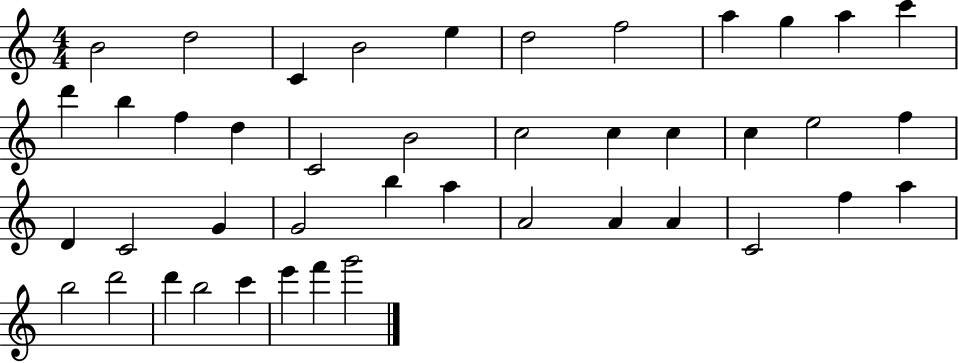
{
  \clef treble
  \numericTimeSignature
  \time 4/4
  \key c \major
  b'2 d''2 | c'4 b'2 e''4 | d''2 f''2 | a''4 g''4 a''4 c'''4 | \break d'''4 b''4 f''4 d''4 | c'2 b'2 | c''2 c''4 c''4 | c''4 e''2 f''4 | \break d'4 c'2 g'4 | g'2 b''4 a''4 | a'2 a'4 a'4 | c'2 f''4 a''4 | \break b''2 d'''2 | d'''4 b''2 c'''4 | e'''4 f'''4 g'''2 | \bar "|."
}